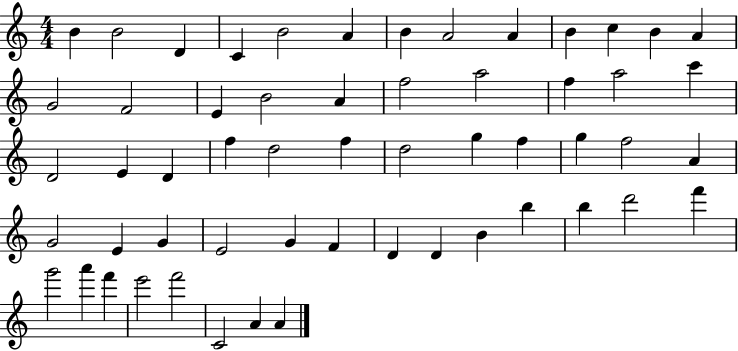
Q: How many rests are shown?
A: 0